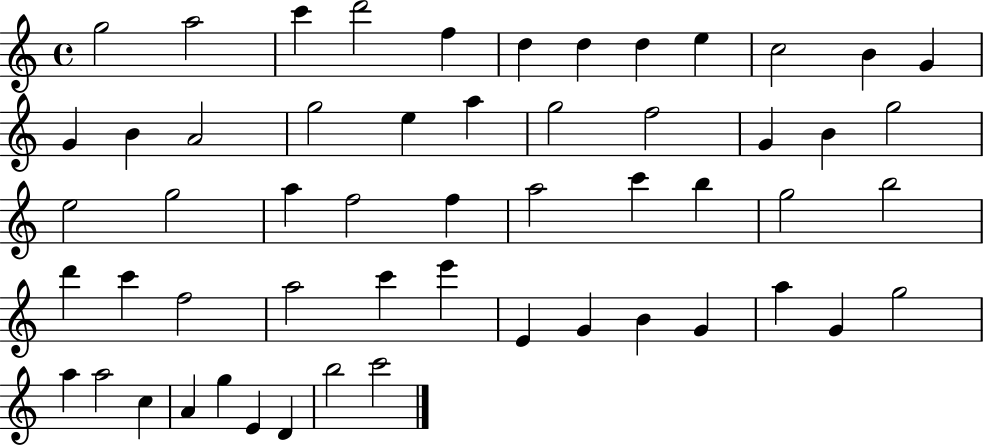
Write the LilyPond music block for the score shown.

{
  \clef treble
  \time 4/4
  \defaultTimeSignature
  \key c \major
  g''2 a''2 | c'''4 d'''2 f''4 | d''4 d''4 d''4 e''4 | c''2 b'4 g'4 | \break g'4 b'4 a'2 | g''2 e''4 a''4 | g''2 f''2 | g'4 b'4 g''2 | \break e''2 g''2 | a''4 f''2 f''4 | a''2 c'''4 b''4 | g''2 b''2 | \break d'''4 c'''4 f''2 | a''2 c'''4 e'''4 | e'4 g'4 b'4 g'4 | a''4 g'4 g''2 | \break a''4 a''2 c''4 | a'4 g''4 e'4 d'4 | b''2 c'''2 | \bar "|."
}